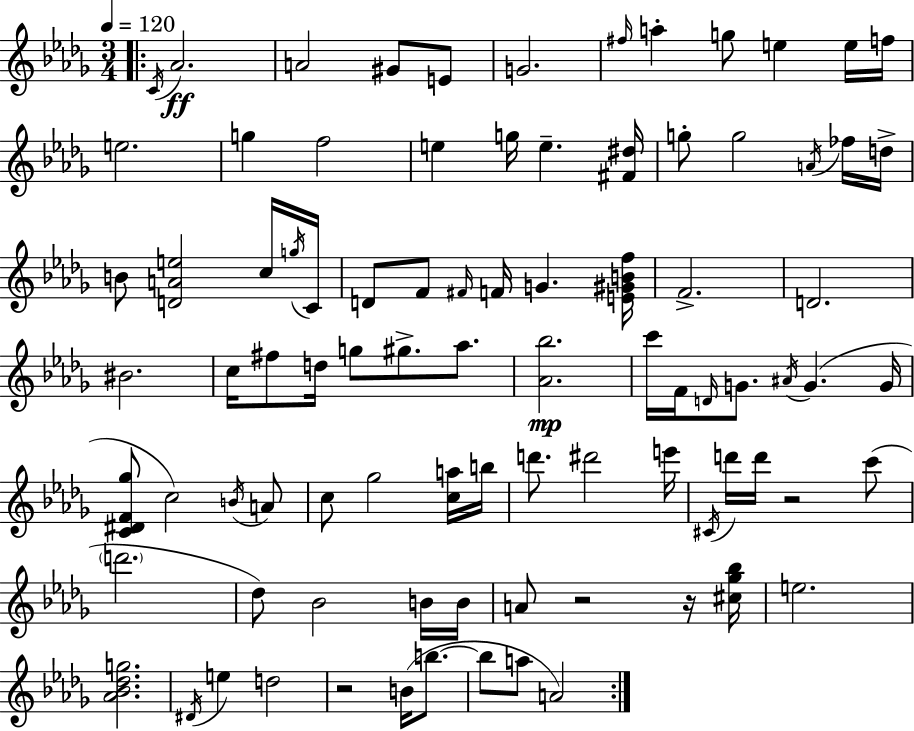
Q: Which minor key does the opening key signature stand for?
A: Bb minor